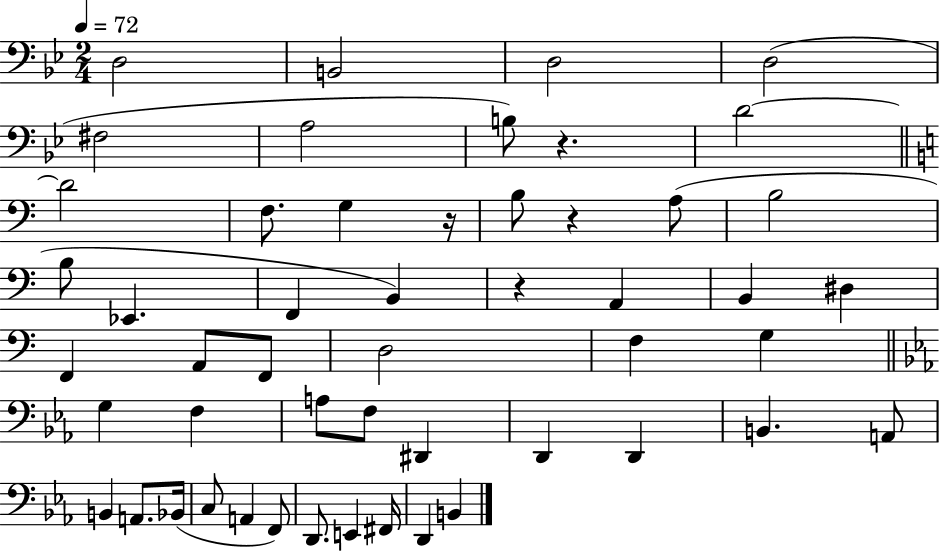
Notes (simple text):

D3/h B2/h D3/h D3/h F#3/h A3/h B3/e R/q. D4/h D4/h F3/e. G3/q R/s B3/e R/q A3/e B3/h B3/e Eb2/q. F2/q B2/q R/q A2/q B2/q D#3/q F2/q A2/e F2/e D3/h F3/q G3/q G3/q F3/q A3/e F3/e D#2/q D2/q D2/q B2/q. A2/e B2/q A2/e. Bb2/s C3/e A2/q F2/e D2/e. E2/q F#2/s D2/q B2/q